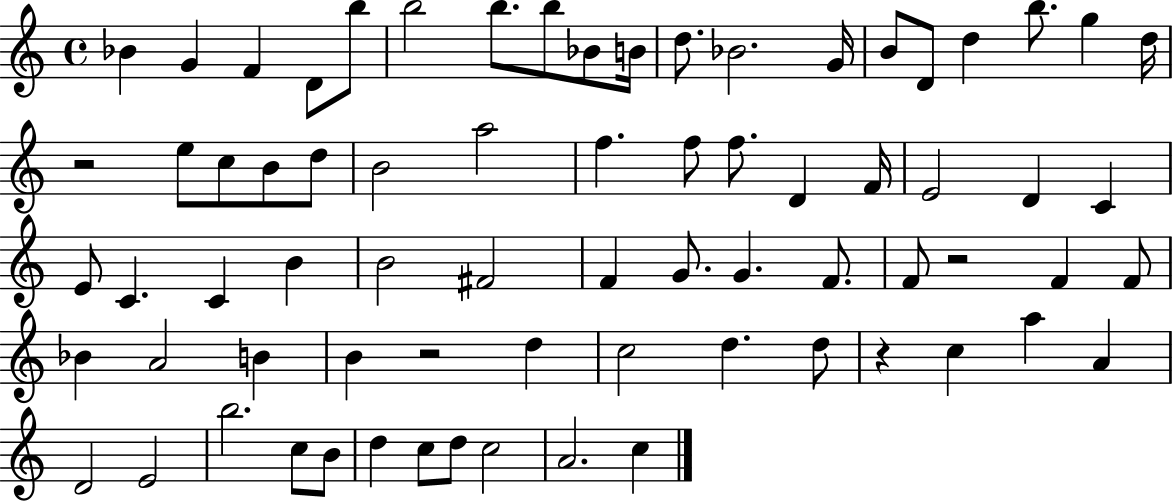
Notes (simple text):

Bb4/q G4/q F4/q D4/e B5/e B5/h B5/e. B5/e Bb4/e B4/s D5/e. Bb4/h. G4/s B4/e D4/e D5/q B5/e. G5/q D5/s R/h E5/e C5/e B4/e D5/e B4/h A5/h F5/q. F5/e F5/e. D4/q F4/s E4/h D4/q C4/q E4/e C4/q. C4/q B4/q B4/h F#4/h F4/q G4/e. G4/q. F4/e. F4/e R/h F4/q F4/e Bb4/q A4/h B4/q B4/q R/h D5/q C5/h D5/q. D5/e R/q C5/q A5/q A4/q D4/h E4/h B5/h. C5/e B4/e D5/q C5/e D5/e C5/h A4/h. C5/q